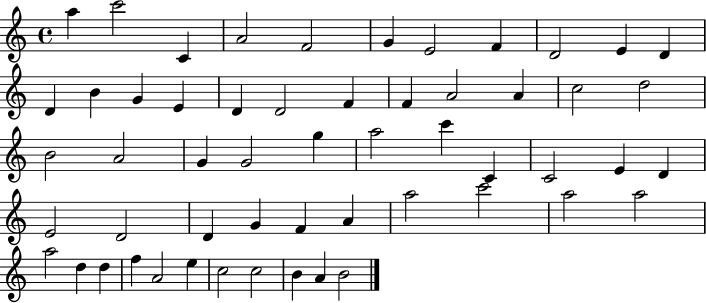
A5/q C6/h C4/q A4/h F4/h G4/q E4/h F4/q D4/h E4/q D4/q D4/q B4/q G4/q E4/q D4/q D4/h F4/q F4/q A4/h A4/q C5/h D5/h B4/h A4/h G4/q G4/h G5/q A5/h C6/q C4/q C4/h E4/q D4/q E4/h D4/h D4/q G4/q F4/q A4/q A5/h C6/h A5/h A5/h A5/h D5/q D5/q F5/q A4/h E5/q C5/h C5/h B4/q A4/q B4/h